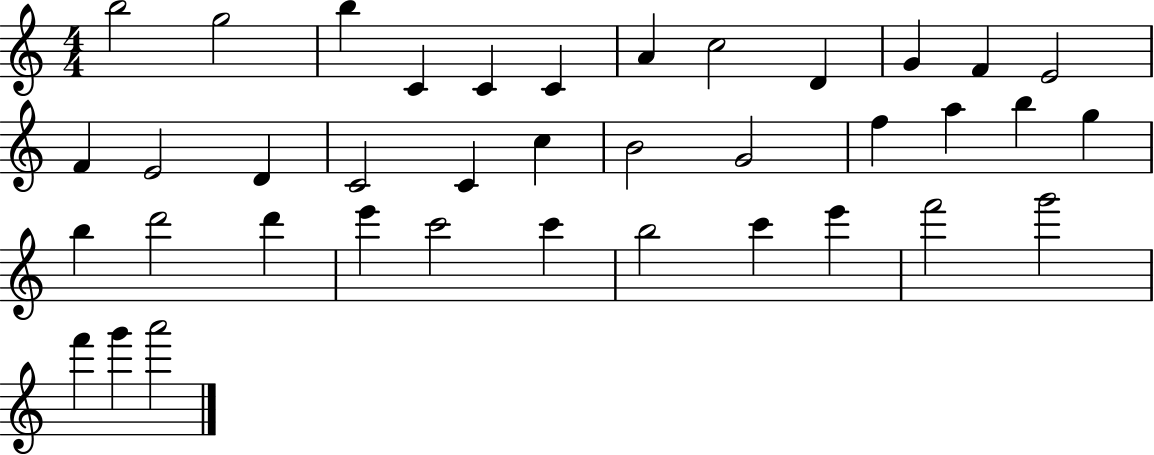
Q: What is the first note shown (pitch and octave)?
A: B5